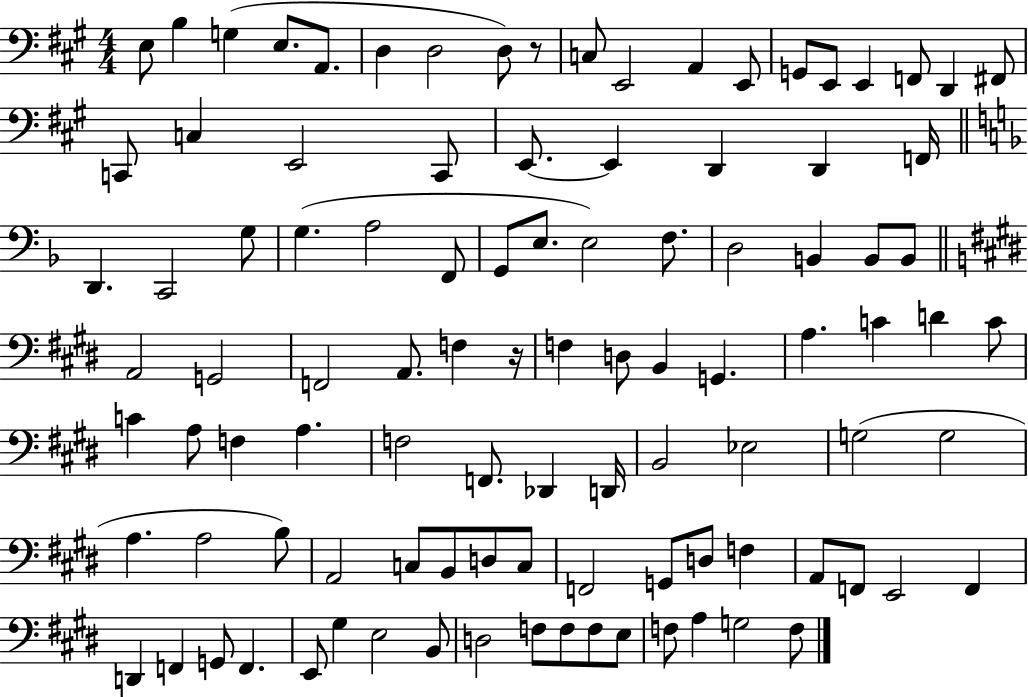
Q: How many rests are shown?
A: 2